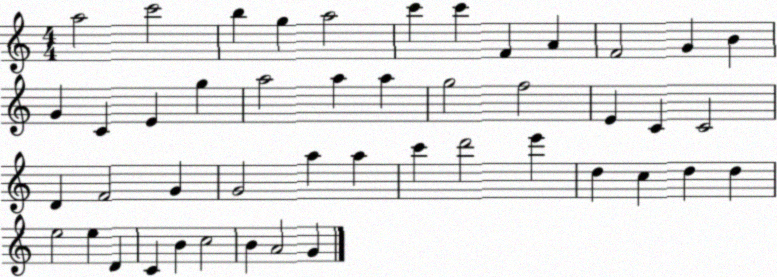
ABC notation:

X:1
T:
M:4/4
L:1/8
K:C
a4 c'4 | b2 g2 a4 | c'2 c'2 F2 A2 | F4 G2 B2 |
G2 C2 E2 g2 | a4 a2 a2 | g4 f4 | E2 C2 C4 |
D2 F4 G2 | G4 a2 a2 | c'2 d'4 e'2 | d2 c2 d2 d2 |
e4 e2 D2 | C2 B2 c4 | B2 A4 G2 |]